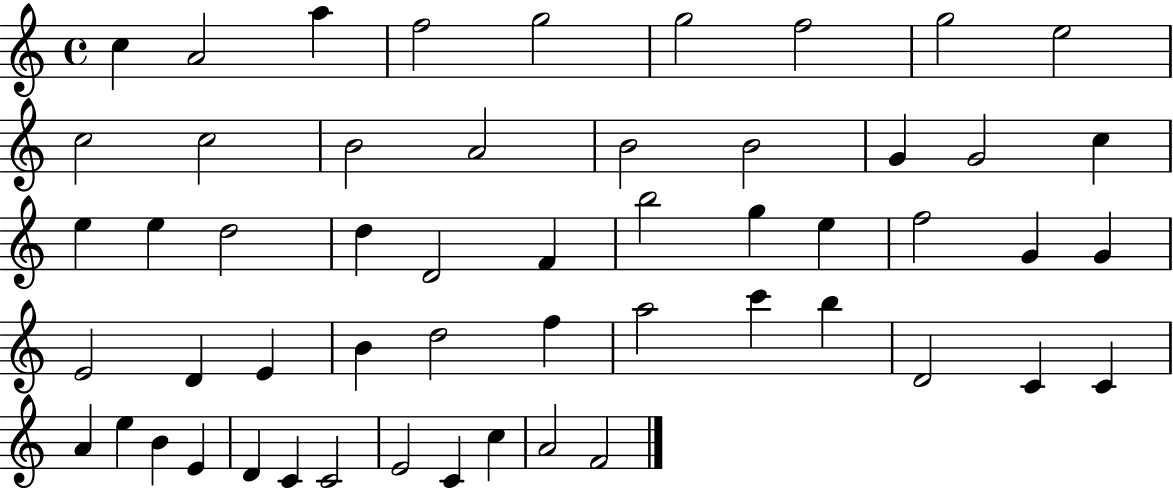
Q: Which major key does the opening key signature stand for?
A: C major